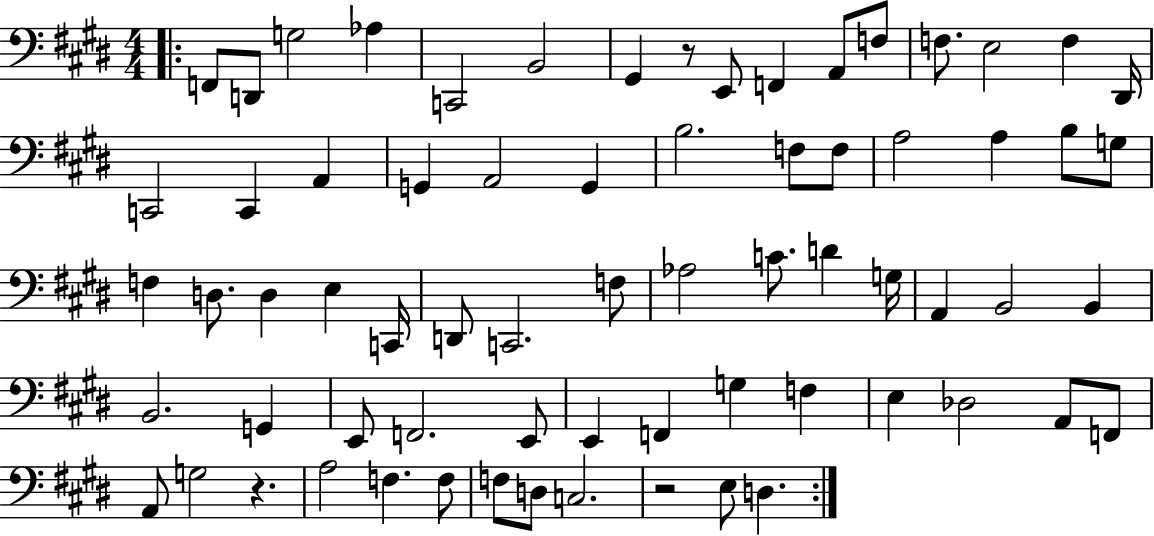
X:1
T:
M:4/4
L:1/8
K:E clef=bass
|: =F,, =D,, =G,4 _A,2 | =C,,4 B,,4 | G,,2 z E,, =F,,2 A,, =F, | =F,3/2 E,4 =F,2 D,,/2 |
=C,,4 =C,,2 A,,2 | =G,,2 A,,4 =G,,2 | B,6 =F, =F, | A,4 A,2 B, =G, |
=F,2 =D,3/2 =D,2 E,2 =C,,/2 | =D,, =C,,6 =F, | _A,4 =C3/2 =D2 =G,/2 | A,,2 B,,4 B,,2 |
B,,6 =G,,2 | E,, =F,,6 E,, | E,,2 =F,,2 =G,2 =F,2 | E,2 _D,4 A,, =F,, |
A,, =G,4 z3 | A,4 =F,3 =F, | =F, =D, =C,6 | z4 E, =D,3 :|